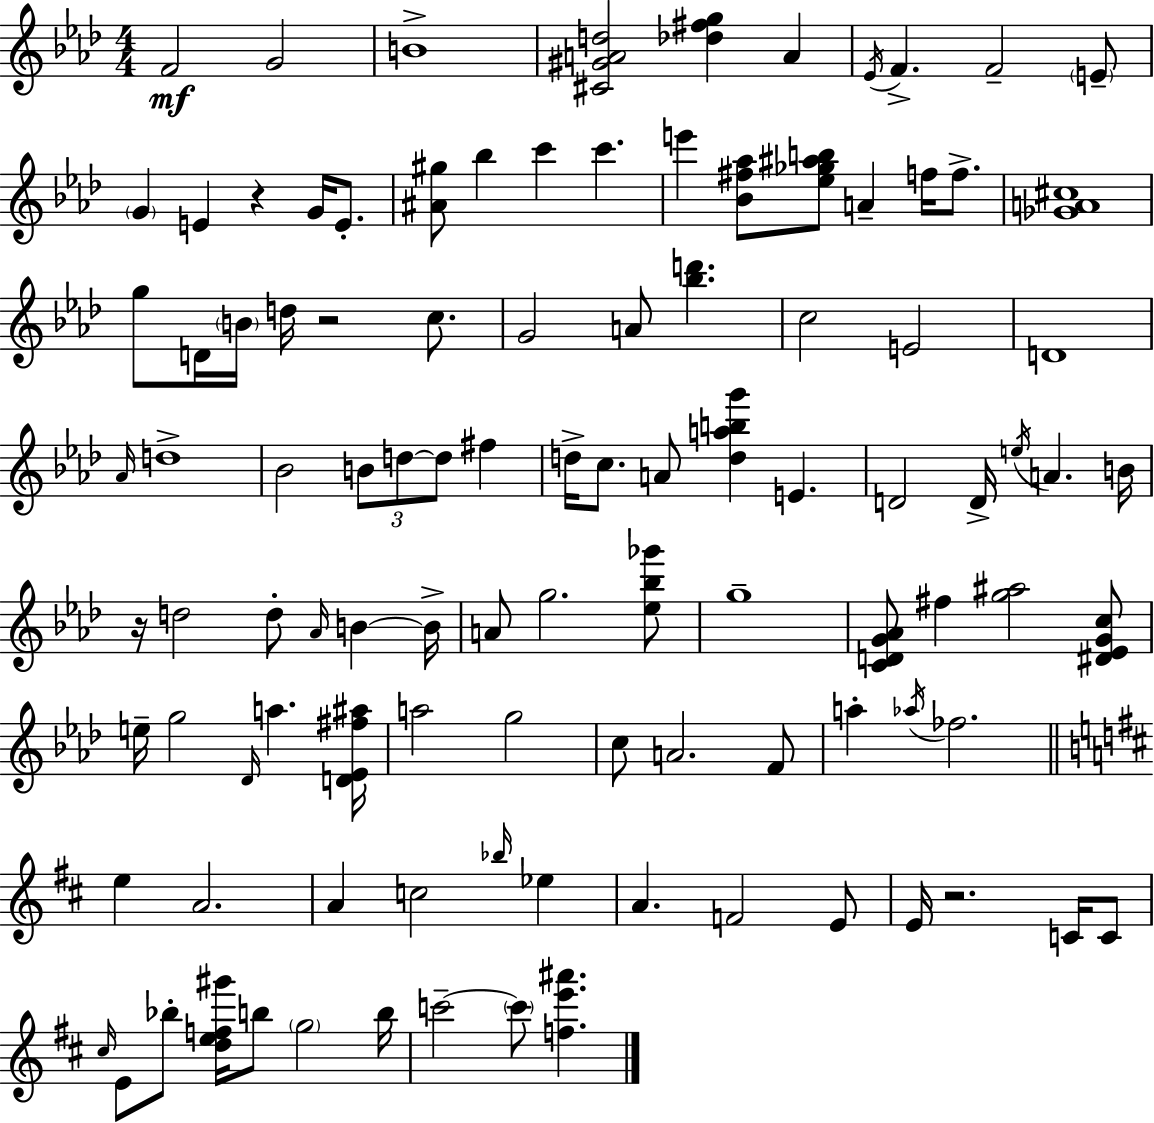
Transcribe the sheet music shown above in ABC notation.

X:1
T:
M:4/4
L:1/8
K:Fm
!mf!F4 G4 | !accent!=B8 | [^C^G=A=d]4 [_d^f=g]2 =A2 | {/E/2} !accent!F3 !tenuto!F4 !tenuto!=E |
G2 =E2 z2 G/2 .=E3/2 | [^A^g] b2 c'2 c'3 | =e'2 [B^fa] [_e_g^a=b] !tenuto!=A2 =f/2 !accent!=f3/2 | [_G=A^c]8 |
g =D/2 =B/2 =d/2 z4 c3/2 | G4 =A [b=d']3 | c4 =E4 | =D8 |
{A/2} !accent!=d8 | B4 (3=B =d- =d ^f2 | !accent!=d/2 c3/2 =A [=d=a=bg']2 =E3 | =D4 !accent!=D/2 {/=e/2} =A3 =B/2 |
z/2 =d4 .=d {A/2} =B2- !accent!=B/2 | =A g6 [eb_g'] | !tenuto!g8 | [C=DGA] ^f2 [g^a]4 [^DEGc] |
!tenuto!=e/2 g4 {D/2} =a3 [=D_E^f^a]/2 | =a4 g4 | c =A6 F | .=a2 {/_a/2} _f6 ||
K:D
e2 A6 | A2 =c4 {_b/2} _e2 | A3 =F4 E | E/2 z6 =C/2 =C |
{c/2} E ._b [de=f^g']/2 =b =g4 =b/2 | !tenuto!=c'4- =c' [=fe'^a']3 |]